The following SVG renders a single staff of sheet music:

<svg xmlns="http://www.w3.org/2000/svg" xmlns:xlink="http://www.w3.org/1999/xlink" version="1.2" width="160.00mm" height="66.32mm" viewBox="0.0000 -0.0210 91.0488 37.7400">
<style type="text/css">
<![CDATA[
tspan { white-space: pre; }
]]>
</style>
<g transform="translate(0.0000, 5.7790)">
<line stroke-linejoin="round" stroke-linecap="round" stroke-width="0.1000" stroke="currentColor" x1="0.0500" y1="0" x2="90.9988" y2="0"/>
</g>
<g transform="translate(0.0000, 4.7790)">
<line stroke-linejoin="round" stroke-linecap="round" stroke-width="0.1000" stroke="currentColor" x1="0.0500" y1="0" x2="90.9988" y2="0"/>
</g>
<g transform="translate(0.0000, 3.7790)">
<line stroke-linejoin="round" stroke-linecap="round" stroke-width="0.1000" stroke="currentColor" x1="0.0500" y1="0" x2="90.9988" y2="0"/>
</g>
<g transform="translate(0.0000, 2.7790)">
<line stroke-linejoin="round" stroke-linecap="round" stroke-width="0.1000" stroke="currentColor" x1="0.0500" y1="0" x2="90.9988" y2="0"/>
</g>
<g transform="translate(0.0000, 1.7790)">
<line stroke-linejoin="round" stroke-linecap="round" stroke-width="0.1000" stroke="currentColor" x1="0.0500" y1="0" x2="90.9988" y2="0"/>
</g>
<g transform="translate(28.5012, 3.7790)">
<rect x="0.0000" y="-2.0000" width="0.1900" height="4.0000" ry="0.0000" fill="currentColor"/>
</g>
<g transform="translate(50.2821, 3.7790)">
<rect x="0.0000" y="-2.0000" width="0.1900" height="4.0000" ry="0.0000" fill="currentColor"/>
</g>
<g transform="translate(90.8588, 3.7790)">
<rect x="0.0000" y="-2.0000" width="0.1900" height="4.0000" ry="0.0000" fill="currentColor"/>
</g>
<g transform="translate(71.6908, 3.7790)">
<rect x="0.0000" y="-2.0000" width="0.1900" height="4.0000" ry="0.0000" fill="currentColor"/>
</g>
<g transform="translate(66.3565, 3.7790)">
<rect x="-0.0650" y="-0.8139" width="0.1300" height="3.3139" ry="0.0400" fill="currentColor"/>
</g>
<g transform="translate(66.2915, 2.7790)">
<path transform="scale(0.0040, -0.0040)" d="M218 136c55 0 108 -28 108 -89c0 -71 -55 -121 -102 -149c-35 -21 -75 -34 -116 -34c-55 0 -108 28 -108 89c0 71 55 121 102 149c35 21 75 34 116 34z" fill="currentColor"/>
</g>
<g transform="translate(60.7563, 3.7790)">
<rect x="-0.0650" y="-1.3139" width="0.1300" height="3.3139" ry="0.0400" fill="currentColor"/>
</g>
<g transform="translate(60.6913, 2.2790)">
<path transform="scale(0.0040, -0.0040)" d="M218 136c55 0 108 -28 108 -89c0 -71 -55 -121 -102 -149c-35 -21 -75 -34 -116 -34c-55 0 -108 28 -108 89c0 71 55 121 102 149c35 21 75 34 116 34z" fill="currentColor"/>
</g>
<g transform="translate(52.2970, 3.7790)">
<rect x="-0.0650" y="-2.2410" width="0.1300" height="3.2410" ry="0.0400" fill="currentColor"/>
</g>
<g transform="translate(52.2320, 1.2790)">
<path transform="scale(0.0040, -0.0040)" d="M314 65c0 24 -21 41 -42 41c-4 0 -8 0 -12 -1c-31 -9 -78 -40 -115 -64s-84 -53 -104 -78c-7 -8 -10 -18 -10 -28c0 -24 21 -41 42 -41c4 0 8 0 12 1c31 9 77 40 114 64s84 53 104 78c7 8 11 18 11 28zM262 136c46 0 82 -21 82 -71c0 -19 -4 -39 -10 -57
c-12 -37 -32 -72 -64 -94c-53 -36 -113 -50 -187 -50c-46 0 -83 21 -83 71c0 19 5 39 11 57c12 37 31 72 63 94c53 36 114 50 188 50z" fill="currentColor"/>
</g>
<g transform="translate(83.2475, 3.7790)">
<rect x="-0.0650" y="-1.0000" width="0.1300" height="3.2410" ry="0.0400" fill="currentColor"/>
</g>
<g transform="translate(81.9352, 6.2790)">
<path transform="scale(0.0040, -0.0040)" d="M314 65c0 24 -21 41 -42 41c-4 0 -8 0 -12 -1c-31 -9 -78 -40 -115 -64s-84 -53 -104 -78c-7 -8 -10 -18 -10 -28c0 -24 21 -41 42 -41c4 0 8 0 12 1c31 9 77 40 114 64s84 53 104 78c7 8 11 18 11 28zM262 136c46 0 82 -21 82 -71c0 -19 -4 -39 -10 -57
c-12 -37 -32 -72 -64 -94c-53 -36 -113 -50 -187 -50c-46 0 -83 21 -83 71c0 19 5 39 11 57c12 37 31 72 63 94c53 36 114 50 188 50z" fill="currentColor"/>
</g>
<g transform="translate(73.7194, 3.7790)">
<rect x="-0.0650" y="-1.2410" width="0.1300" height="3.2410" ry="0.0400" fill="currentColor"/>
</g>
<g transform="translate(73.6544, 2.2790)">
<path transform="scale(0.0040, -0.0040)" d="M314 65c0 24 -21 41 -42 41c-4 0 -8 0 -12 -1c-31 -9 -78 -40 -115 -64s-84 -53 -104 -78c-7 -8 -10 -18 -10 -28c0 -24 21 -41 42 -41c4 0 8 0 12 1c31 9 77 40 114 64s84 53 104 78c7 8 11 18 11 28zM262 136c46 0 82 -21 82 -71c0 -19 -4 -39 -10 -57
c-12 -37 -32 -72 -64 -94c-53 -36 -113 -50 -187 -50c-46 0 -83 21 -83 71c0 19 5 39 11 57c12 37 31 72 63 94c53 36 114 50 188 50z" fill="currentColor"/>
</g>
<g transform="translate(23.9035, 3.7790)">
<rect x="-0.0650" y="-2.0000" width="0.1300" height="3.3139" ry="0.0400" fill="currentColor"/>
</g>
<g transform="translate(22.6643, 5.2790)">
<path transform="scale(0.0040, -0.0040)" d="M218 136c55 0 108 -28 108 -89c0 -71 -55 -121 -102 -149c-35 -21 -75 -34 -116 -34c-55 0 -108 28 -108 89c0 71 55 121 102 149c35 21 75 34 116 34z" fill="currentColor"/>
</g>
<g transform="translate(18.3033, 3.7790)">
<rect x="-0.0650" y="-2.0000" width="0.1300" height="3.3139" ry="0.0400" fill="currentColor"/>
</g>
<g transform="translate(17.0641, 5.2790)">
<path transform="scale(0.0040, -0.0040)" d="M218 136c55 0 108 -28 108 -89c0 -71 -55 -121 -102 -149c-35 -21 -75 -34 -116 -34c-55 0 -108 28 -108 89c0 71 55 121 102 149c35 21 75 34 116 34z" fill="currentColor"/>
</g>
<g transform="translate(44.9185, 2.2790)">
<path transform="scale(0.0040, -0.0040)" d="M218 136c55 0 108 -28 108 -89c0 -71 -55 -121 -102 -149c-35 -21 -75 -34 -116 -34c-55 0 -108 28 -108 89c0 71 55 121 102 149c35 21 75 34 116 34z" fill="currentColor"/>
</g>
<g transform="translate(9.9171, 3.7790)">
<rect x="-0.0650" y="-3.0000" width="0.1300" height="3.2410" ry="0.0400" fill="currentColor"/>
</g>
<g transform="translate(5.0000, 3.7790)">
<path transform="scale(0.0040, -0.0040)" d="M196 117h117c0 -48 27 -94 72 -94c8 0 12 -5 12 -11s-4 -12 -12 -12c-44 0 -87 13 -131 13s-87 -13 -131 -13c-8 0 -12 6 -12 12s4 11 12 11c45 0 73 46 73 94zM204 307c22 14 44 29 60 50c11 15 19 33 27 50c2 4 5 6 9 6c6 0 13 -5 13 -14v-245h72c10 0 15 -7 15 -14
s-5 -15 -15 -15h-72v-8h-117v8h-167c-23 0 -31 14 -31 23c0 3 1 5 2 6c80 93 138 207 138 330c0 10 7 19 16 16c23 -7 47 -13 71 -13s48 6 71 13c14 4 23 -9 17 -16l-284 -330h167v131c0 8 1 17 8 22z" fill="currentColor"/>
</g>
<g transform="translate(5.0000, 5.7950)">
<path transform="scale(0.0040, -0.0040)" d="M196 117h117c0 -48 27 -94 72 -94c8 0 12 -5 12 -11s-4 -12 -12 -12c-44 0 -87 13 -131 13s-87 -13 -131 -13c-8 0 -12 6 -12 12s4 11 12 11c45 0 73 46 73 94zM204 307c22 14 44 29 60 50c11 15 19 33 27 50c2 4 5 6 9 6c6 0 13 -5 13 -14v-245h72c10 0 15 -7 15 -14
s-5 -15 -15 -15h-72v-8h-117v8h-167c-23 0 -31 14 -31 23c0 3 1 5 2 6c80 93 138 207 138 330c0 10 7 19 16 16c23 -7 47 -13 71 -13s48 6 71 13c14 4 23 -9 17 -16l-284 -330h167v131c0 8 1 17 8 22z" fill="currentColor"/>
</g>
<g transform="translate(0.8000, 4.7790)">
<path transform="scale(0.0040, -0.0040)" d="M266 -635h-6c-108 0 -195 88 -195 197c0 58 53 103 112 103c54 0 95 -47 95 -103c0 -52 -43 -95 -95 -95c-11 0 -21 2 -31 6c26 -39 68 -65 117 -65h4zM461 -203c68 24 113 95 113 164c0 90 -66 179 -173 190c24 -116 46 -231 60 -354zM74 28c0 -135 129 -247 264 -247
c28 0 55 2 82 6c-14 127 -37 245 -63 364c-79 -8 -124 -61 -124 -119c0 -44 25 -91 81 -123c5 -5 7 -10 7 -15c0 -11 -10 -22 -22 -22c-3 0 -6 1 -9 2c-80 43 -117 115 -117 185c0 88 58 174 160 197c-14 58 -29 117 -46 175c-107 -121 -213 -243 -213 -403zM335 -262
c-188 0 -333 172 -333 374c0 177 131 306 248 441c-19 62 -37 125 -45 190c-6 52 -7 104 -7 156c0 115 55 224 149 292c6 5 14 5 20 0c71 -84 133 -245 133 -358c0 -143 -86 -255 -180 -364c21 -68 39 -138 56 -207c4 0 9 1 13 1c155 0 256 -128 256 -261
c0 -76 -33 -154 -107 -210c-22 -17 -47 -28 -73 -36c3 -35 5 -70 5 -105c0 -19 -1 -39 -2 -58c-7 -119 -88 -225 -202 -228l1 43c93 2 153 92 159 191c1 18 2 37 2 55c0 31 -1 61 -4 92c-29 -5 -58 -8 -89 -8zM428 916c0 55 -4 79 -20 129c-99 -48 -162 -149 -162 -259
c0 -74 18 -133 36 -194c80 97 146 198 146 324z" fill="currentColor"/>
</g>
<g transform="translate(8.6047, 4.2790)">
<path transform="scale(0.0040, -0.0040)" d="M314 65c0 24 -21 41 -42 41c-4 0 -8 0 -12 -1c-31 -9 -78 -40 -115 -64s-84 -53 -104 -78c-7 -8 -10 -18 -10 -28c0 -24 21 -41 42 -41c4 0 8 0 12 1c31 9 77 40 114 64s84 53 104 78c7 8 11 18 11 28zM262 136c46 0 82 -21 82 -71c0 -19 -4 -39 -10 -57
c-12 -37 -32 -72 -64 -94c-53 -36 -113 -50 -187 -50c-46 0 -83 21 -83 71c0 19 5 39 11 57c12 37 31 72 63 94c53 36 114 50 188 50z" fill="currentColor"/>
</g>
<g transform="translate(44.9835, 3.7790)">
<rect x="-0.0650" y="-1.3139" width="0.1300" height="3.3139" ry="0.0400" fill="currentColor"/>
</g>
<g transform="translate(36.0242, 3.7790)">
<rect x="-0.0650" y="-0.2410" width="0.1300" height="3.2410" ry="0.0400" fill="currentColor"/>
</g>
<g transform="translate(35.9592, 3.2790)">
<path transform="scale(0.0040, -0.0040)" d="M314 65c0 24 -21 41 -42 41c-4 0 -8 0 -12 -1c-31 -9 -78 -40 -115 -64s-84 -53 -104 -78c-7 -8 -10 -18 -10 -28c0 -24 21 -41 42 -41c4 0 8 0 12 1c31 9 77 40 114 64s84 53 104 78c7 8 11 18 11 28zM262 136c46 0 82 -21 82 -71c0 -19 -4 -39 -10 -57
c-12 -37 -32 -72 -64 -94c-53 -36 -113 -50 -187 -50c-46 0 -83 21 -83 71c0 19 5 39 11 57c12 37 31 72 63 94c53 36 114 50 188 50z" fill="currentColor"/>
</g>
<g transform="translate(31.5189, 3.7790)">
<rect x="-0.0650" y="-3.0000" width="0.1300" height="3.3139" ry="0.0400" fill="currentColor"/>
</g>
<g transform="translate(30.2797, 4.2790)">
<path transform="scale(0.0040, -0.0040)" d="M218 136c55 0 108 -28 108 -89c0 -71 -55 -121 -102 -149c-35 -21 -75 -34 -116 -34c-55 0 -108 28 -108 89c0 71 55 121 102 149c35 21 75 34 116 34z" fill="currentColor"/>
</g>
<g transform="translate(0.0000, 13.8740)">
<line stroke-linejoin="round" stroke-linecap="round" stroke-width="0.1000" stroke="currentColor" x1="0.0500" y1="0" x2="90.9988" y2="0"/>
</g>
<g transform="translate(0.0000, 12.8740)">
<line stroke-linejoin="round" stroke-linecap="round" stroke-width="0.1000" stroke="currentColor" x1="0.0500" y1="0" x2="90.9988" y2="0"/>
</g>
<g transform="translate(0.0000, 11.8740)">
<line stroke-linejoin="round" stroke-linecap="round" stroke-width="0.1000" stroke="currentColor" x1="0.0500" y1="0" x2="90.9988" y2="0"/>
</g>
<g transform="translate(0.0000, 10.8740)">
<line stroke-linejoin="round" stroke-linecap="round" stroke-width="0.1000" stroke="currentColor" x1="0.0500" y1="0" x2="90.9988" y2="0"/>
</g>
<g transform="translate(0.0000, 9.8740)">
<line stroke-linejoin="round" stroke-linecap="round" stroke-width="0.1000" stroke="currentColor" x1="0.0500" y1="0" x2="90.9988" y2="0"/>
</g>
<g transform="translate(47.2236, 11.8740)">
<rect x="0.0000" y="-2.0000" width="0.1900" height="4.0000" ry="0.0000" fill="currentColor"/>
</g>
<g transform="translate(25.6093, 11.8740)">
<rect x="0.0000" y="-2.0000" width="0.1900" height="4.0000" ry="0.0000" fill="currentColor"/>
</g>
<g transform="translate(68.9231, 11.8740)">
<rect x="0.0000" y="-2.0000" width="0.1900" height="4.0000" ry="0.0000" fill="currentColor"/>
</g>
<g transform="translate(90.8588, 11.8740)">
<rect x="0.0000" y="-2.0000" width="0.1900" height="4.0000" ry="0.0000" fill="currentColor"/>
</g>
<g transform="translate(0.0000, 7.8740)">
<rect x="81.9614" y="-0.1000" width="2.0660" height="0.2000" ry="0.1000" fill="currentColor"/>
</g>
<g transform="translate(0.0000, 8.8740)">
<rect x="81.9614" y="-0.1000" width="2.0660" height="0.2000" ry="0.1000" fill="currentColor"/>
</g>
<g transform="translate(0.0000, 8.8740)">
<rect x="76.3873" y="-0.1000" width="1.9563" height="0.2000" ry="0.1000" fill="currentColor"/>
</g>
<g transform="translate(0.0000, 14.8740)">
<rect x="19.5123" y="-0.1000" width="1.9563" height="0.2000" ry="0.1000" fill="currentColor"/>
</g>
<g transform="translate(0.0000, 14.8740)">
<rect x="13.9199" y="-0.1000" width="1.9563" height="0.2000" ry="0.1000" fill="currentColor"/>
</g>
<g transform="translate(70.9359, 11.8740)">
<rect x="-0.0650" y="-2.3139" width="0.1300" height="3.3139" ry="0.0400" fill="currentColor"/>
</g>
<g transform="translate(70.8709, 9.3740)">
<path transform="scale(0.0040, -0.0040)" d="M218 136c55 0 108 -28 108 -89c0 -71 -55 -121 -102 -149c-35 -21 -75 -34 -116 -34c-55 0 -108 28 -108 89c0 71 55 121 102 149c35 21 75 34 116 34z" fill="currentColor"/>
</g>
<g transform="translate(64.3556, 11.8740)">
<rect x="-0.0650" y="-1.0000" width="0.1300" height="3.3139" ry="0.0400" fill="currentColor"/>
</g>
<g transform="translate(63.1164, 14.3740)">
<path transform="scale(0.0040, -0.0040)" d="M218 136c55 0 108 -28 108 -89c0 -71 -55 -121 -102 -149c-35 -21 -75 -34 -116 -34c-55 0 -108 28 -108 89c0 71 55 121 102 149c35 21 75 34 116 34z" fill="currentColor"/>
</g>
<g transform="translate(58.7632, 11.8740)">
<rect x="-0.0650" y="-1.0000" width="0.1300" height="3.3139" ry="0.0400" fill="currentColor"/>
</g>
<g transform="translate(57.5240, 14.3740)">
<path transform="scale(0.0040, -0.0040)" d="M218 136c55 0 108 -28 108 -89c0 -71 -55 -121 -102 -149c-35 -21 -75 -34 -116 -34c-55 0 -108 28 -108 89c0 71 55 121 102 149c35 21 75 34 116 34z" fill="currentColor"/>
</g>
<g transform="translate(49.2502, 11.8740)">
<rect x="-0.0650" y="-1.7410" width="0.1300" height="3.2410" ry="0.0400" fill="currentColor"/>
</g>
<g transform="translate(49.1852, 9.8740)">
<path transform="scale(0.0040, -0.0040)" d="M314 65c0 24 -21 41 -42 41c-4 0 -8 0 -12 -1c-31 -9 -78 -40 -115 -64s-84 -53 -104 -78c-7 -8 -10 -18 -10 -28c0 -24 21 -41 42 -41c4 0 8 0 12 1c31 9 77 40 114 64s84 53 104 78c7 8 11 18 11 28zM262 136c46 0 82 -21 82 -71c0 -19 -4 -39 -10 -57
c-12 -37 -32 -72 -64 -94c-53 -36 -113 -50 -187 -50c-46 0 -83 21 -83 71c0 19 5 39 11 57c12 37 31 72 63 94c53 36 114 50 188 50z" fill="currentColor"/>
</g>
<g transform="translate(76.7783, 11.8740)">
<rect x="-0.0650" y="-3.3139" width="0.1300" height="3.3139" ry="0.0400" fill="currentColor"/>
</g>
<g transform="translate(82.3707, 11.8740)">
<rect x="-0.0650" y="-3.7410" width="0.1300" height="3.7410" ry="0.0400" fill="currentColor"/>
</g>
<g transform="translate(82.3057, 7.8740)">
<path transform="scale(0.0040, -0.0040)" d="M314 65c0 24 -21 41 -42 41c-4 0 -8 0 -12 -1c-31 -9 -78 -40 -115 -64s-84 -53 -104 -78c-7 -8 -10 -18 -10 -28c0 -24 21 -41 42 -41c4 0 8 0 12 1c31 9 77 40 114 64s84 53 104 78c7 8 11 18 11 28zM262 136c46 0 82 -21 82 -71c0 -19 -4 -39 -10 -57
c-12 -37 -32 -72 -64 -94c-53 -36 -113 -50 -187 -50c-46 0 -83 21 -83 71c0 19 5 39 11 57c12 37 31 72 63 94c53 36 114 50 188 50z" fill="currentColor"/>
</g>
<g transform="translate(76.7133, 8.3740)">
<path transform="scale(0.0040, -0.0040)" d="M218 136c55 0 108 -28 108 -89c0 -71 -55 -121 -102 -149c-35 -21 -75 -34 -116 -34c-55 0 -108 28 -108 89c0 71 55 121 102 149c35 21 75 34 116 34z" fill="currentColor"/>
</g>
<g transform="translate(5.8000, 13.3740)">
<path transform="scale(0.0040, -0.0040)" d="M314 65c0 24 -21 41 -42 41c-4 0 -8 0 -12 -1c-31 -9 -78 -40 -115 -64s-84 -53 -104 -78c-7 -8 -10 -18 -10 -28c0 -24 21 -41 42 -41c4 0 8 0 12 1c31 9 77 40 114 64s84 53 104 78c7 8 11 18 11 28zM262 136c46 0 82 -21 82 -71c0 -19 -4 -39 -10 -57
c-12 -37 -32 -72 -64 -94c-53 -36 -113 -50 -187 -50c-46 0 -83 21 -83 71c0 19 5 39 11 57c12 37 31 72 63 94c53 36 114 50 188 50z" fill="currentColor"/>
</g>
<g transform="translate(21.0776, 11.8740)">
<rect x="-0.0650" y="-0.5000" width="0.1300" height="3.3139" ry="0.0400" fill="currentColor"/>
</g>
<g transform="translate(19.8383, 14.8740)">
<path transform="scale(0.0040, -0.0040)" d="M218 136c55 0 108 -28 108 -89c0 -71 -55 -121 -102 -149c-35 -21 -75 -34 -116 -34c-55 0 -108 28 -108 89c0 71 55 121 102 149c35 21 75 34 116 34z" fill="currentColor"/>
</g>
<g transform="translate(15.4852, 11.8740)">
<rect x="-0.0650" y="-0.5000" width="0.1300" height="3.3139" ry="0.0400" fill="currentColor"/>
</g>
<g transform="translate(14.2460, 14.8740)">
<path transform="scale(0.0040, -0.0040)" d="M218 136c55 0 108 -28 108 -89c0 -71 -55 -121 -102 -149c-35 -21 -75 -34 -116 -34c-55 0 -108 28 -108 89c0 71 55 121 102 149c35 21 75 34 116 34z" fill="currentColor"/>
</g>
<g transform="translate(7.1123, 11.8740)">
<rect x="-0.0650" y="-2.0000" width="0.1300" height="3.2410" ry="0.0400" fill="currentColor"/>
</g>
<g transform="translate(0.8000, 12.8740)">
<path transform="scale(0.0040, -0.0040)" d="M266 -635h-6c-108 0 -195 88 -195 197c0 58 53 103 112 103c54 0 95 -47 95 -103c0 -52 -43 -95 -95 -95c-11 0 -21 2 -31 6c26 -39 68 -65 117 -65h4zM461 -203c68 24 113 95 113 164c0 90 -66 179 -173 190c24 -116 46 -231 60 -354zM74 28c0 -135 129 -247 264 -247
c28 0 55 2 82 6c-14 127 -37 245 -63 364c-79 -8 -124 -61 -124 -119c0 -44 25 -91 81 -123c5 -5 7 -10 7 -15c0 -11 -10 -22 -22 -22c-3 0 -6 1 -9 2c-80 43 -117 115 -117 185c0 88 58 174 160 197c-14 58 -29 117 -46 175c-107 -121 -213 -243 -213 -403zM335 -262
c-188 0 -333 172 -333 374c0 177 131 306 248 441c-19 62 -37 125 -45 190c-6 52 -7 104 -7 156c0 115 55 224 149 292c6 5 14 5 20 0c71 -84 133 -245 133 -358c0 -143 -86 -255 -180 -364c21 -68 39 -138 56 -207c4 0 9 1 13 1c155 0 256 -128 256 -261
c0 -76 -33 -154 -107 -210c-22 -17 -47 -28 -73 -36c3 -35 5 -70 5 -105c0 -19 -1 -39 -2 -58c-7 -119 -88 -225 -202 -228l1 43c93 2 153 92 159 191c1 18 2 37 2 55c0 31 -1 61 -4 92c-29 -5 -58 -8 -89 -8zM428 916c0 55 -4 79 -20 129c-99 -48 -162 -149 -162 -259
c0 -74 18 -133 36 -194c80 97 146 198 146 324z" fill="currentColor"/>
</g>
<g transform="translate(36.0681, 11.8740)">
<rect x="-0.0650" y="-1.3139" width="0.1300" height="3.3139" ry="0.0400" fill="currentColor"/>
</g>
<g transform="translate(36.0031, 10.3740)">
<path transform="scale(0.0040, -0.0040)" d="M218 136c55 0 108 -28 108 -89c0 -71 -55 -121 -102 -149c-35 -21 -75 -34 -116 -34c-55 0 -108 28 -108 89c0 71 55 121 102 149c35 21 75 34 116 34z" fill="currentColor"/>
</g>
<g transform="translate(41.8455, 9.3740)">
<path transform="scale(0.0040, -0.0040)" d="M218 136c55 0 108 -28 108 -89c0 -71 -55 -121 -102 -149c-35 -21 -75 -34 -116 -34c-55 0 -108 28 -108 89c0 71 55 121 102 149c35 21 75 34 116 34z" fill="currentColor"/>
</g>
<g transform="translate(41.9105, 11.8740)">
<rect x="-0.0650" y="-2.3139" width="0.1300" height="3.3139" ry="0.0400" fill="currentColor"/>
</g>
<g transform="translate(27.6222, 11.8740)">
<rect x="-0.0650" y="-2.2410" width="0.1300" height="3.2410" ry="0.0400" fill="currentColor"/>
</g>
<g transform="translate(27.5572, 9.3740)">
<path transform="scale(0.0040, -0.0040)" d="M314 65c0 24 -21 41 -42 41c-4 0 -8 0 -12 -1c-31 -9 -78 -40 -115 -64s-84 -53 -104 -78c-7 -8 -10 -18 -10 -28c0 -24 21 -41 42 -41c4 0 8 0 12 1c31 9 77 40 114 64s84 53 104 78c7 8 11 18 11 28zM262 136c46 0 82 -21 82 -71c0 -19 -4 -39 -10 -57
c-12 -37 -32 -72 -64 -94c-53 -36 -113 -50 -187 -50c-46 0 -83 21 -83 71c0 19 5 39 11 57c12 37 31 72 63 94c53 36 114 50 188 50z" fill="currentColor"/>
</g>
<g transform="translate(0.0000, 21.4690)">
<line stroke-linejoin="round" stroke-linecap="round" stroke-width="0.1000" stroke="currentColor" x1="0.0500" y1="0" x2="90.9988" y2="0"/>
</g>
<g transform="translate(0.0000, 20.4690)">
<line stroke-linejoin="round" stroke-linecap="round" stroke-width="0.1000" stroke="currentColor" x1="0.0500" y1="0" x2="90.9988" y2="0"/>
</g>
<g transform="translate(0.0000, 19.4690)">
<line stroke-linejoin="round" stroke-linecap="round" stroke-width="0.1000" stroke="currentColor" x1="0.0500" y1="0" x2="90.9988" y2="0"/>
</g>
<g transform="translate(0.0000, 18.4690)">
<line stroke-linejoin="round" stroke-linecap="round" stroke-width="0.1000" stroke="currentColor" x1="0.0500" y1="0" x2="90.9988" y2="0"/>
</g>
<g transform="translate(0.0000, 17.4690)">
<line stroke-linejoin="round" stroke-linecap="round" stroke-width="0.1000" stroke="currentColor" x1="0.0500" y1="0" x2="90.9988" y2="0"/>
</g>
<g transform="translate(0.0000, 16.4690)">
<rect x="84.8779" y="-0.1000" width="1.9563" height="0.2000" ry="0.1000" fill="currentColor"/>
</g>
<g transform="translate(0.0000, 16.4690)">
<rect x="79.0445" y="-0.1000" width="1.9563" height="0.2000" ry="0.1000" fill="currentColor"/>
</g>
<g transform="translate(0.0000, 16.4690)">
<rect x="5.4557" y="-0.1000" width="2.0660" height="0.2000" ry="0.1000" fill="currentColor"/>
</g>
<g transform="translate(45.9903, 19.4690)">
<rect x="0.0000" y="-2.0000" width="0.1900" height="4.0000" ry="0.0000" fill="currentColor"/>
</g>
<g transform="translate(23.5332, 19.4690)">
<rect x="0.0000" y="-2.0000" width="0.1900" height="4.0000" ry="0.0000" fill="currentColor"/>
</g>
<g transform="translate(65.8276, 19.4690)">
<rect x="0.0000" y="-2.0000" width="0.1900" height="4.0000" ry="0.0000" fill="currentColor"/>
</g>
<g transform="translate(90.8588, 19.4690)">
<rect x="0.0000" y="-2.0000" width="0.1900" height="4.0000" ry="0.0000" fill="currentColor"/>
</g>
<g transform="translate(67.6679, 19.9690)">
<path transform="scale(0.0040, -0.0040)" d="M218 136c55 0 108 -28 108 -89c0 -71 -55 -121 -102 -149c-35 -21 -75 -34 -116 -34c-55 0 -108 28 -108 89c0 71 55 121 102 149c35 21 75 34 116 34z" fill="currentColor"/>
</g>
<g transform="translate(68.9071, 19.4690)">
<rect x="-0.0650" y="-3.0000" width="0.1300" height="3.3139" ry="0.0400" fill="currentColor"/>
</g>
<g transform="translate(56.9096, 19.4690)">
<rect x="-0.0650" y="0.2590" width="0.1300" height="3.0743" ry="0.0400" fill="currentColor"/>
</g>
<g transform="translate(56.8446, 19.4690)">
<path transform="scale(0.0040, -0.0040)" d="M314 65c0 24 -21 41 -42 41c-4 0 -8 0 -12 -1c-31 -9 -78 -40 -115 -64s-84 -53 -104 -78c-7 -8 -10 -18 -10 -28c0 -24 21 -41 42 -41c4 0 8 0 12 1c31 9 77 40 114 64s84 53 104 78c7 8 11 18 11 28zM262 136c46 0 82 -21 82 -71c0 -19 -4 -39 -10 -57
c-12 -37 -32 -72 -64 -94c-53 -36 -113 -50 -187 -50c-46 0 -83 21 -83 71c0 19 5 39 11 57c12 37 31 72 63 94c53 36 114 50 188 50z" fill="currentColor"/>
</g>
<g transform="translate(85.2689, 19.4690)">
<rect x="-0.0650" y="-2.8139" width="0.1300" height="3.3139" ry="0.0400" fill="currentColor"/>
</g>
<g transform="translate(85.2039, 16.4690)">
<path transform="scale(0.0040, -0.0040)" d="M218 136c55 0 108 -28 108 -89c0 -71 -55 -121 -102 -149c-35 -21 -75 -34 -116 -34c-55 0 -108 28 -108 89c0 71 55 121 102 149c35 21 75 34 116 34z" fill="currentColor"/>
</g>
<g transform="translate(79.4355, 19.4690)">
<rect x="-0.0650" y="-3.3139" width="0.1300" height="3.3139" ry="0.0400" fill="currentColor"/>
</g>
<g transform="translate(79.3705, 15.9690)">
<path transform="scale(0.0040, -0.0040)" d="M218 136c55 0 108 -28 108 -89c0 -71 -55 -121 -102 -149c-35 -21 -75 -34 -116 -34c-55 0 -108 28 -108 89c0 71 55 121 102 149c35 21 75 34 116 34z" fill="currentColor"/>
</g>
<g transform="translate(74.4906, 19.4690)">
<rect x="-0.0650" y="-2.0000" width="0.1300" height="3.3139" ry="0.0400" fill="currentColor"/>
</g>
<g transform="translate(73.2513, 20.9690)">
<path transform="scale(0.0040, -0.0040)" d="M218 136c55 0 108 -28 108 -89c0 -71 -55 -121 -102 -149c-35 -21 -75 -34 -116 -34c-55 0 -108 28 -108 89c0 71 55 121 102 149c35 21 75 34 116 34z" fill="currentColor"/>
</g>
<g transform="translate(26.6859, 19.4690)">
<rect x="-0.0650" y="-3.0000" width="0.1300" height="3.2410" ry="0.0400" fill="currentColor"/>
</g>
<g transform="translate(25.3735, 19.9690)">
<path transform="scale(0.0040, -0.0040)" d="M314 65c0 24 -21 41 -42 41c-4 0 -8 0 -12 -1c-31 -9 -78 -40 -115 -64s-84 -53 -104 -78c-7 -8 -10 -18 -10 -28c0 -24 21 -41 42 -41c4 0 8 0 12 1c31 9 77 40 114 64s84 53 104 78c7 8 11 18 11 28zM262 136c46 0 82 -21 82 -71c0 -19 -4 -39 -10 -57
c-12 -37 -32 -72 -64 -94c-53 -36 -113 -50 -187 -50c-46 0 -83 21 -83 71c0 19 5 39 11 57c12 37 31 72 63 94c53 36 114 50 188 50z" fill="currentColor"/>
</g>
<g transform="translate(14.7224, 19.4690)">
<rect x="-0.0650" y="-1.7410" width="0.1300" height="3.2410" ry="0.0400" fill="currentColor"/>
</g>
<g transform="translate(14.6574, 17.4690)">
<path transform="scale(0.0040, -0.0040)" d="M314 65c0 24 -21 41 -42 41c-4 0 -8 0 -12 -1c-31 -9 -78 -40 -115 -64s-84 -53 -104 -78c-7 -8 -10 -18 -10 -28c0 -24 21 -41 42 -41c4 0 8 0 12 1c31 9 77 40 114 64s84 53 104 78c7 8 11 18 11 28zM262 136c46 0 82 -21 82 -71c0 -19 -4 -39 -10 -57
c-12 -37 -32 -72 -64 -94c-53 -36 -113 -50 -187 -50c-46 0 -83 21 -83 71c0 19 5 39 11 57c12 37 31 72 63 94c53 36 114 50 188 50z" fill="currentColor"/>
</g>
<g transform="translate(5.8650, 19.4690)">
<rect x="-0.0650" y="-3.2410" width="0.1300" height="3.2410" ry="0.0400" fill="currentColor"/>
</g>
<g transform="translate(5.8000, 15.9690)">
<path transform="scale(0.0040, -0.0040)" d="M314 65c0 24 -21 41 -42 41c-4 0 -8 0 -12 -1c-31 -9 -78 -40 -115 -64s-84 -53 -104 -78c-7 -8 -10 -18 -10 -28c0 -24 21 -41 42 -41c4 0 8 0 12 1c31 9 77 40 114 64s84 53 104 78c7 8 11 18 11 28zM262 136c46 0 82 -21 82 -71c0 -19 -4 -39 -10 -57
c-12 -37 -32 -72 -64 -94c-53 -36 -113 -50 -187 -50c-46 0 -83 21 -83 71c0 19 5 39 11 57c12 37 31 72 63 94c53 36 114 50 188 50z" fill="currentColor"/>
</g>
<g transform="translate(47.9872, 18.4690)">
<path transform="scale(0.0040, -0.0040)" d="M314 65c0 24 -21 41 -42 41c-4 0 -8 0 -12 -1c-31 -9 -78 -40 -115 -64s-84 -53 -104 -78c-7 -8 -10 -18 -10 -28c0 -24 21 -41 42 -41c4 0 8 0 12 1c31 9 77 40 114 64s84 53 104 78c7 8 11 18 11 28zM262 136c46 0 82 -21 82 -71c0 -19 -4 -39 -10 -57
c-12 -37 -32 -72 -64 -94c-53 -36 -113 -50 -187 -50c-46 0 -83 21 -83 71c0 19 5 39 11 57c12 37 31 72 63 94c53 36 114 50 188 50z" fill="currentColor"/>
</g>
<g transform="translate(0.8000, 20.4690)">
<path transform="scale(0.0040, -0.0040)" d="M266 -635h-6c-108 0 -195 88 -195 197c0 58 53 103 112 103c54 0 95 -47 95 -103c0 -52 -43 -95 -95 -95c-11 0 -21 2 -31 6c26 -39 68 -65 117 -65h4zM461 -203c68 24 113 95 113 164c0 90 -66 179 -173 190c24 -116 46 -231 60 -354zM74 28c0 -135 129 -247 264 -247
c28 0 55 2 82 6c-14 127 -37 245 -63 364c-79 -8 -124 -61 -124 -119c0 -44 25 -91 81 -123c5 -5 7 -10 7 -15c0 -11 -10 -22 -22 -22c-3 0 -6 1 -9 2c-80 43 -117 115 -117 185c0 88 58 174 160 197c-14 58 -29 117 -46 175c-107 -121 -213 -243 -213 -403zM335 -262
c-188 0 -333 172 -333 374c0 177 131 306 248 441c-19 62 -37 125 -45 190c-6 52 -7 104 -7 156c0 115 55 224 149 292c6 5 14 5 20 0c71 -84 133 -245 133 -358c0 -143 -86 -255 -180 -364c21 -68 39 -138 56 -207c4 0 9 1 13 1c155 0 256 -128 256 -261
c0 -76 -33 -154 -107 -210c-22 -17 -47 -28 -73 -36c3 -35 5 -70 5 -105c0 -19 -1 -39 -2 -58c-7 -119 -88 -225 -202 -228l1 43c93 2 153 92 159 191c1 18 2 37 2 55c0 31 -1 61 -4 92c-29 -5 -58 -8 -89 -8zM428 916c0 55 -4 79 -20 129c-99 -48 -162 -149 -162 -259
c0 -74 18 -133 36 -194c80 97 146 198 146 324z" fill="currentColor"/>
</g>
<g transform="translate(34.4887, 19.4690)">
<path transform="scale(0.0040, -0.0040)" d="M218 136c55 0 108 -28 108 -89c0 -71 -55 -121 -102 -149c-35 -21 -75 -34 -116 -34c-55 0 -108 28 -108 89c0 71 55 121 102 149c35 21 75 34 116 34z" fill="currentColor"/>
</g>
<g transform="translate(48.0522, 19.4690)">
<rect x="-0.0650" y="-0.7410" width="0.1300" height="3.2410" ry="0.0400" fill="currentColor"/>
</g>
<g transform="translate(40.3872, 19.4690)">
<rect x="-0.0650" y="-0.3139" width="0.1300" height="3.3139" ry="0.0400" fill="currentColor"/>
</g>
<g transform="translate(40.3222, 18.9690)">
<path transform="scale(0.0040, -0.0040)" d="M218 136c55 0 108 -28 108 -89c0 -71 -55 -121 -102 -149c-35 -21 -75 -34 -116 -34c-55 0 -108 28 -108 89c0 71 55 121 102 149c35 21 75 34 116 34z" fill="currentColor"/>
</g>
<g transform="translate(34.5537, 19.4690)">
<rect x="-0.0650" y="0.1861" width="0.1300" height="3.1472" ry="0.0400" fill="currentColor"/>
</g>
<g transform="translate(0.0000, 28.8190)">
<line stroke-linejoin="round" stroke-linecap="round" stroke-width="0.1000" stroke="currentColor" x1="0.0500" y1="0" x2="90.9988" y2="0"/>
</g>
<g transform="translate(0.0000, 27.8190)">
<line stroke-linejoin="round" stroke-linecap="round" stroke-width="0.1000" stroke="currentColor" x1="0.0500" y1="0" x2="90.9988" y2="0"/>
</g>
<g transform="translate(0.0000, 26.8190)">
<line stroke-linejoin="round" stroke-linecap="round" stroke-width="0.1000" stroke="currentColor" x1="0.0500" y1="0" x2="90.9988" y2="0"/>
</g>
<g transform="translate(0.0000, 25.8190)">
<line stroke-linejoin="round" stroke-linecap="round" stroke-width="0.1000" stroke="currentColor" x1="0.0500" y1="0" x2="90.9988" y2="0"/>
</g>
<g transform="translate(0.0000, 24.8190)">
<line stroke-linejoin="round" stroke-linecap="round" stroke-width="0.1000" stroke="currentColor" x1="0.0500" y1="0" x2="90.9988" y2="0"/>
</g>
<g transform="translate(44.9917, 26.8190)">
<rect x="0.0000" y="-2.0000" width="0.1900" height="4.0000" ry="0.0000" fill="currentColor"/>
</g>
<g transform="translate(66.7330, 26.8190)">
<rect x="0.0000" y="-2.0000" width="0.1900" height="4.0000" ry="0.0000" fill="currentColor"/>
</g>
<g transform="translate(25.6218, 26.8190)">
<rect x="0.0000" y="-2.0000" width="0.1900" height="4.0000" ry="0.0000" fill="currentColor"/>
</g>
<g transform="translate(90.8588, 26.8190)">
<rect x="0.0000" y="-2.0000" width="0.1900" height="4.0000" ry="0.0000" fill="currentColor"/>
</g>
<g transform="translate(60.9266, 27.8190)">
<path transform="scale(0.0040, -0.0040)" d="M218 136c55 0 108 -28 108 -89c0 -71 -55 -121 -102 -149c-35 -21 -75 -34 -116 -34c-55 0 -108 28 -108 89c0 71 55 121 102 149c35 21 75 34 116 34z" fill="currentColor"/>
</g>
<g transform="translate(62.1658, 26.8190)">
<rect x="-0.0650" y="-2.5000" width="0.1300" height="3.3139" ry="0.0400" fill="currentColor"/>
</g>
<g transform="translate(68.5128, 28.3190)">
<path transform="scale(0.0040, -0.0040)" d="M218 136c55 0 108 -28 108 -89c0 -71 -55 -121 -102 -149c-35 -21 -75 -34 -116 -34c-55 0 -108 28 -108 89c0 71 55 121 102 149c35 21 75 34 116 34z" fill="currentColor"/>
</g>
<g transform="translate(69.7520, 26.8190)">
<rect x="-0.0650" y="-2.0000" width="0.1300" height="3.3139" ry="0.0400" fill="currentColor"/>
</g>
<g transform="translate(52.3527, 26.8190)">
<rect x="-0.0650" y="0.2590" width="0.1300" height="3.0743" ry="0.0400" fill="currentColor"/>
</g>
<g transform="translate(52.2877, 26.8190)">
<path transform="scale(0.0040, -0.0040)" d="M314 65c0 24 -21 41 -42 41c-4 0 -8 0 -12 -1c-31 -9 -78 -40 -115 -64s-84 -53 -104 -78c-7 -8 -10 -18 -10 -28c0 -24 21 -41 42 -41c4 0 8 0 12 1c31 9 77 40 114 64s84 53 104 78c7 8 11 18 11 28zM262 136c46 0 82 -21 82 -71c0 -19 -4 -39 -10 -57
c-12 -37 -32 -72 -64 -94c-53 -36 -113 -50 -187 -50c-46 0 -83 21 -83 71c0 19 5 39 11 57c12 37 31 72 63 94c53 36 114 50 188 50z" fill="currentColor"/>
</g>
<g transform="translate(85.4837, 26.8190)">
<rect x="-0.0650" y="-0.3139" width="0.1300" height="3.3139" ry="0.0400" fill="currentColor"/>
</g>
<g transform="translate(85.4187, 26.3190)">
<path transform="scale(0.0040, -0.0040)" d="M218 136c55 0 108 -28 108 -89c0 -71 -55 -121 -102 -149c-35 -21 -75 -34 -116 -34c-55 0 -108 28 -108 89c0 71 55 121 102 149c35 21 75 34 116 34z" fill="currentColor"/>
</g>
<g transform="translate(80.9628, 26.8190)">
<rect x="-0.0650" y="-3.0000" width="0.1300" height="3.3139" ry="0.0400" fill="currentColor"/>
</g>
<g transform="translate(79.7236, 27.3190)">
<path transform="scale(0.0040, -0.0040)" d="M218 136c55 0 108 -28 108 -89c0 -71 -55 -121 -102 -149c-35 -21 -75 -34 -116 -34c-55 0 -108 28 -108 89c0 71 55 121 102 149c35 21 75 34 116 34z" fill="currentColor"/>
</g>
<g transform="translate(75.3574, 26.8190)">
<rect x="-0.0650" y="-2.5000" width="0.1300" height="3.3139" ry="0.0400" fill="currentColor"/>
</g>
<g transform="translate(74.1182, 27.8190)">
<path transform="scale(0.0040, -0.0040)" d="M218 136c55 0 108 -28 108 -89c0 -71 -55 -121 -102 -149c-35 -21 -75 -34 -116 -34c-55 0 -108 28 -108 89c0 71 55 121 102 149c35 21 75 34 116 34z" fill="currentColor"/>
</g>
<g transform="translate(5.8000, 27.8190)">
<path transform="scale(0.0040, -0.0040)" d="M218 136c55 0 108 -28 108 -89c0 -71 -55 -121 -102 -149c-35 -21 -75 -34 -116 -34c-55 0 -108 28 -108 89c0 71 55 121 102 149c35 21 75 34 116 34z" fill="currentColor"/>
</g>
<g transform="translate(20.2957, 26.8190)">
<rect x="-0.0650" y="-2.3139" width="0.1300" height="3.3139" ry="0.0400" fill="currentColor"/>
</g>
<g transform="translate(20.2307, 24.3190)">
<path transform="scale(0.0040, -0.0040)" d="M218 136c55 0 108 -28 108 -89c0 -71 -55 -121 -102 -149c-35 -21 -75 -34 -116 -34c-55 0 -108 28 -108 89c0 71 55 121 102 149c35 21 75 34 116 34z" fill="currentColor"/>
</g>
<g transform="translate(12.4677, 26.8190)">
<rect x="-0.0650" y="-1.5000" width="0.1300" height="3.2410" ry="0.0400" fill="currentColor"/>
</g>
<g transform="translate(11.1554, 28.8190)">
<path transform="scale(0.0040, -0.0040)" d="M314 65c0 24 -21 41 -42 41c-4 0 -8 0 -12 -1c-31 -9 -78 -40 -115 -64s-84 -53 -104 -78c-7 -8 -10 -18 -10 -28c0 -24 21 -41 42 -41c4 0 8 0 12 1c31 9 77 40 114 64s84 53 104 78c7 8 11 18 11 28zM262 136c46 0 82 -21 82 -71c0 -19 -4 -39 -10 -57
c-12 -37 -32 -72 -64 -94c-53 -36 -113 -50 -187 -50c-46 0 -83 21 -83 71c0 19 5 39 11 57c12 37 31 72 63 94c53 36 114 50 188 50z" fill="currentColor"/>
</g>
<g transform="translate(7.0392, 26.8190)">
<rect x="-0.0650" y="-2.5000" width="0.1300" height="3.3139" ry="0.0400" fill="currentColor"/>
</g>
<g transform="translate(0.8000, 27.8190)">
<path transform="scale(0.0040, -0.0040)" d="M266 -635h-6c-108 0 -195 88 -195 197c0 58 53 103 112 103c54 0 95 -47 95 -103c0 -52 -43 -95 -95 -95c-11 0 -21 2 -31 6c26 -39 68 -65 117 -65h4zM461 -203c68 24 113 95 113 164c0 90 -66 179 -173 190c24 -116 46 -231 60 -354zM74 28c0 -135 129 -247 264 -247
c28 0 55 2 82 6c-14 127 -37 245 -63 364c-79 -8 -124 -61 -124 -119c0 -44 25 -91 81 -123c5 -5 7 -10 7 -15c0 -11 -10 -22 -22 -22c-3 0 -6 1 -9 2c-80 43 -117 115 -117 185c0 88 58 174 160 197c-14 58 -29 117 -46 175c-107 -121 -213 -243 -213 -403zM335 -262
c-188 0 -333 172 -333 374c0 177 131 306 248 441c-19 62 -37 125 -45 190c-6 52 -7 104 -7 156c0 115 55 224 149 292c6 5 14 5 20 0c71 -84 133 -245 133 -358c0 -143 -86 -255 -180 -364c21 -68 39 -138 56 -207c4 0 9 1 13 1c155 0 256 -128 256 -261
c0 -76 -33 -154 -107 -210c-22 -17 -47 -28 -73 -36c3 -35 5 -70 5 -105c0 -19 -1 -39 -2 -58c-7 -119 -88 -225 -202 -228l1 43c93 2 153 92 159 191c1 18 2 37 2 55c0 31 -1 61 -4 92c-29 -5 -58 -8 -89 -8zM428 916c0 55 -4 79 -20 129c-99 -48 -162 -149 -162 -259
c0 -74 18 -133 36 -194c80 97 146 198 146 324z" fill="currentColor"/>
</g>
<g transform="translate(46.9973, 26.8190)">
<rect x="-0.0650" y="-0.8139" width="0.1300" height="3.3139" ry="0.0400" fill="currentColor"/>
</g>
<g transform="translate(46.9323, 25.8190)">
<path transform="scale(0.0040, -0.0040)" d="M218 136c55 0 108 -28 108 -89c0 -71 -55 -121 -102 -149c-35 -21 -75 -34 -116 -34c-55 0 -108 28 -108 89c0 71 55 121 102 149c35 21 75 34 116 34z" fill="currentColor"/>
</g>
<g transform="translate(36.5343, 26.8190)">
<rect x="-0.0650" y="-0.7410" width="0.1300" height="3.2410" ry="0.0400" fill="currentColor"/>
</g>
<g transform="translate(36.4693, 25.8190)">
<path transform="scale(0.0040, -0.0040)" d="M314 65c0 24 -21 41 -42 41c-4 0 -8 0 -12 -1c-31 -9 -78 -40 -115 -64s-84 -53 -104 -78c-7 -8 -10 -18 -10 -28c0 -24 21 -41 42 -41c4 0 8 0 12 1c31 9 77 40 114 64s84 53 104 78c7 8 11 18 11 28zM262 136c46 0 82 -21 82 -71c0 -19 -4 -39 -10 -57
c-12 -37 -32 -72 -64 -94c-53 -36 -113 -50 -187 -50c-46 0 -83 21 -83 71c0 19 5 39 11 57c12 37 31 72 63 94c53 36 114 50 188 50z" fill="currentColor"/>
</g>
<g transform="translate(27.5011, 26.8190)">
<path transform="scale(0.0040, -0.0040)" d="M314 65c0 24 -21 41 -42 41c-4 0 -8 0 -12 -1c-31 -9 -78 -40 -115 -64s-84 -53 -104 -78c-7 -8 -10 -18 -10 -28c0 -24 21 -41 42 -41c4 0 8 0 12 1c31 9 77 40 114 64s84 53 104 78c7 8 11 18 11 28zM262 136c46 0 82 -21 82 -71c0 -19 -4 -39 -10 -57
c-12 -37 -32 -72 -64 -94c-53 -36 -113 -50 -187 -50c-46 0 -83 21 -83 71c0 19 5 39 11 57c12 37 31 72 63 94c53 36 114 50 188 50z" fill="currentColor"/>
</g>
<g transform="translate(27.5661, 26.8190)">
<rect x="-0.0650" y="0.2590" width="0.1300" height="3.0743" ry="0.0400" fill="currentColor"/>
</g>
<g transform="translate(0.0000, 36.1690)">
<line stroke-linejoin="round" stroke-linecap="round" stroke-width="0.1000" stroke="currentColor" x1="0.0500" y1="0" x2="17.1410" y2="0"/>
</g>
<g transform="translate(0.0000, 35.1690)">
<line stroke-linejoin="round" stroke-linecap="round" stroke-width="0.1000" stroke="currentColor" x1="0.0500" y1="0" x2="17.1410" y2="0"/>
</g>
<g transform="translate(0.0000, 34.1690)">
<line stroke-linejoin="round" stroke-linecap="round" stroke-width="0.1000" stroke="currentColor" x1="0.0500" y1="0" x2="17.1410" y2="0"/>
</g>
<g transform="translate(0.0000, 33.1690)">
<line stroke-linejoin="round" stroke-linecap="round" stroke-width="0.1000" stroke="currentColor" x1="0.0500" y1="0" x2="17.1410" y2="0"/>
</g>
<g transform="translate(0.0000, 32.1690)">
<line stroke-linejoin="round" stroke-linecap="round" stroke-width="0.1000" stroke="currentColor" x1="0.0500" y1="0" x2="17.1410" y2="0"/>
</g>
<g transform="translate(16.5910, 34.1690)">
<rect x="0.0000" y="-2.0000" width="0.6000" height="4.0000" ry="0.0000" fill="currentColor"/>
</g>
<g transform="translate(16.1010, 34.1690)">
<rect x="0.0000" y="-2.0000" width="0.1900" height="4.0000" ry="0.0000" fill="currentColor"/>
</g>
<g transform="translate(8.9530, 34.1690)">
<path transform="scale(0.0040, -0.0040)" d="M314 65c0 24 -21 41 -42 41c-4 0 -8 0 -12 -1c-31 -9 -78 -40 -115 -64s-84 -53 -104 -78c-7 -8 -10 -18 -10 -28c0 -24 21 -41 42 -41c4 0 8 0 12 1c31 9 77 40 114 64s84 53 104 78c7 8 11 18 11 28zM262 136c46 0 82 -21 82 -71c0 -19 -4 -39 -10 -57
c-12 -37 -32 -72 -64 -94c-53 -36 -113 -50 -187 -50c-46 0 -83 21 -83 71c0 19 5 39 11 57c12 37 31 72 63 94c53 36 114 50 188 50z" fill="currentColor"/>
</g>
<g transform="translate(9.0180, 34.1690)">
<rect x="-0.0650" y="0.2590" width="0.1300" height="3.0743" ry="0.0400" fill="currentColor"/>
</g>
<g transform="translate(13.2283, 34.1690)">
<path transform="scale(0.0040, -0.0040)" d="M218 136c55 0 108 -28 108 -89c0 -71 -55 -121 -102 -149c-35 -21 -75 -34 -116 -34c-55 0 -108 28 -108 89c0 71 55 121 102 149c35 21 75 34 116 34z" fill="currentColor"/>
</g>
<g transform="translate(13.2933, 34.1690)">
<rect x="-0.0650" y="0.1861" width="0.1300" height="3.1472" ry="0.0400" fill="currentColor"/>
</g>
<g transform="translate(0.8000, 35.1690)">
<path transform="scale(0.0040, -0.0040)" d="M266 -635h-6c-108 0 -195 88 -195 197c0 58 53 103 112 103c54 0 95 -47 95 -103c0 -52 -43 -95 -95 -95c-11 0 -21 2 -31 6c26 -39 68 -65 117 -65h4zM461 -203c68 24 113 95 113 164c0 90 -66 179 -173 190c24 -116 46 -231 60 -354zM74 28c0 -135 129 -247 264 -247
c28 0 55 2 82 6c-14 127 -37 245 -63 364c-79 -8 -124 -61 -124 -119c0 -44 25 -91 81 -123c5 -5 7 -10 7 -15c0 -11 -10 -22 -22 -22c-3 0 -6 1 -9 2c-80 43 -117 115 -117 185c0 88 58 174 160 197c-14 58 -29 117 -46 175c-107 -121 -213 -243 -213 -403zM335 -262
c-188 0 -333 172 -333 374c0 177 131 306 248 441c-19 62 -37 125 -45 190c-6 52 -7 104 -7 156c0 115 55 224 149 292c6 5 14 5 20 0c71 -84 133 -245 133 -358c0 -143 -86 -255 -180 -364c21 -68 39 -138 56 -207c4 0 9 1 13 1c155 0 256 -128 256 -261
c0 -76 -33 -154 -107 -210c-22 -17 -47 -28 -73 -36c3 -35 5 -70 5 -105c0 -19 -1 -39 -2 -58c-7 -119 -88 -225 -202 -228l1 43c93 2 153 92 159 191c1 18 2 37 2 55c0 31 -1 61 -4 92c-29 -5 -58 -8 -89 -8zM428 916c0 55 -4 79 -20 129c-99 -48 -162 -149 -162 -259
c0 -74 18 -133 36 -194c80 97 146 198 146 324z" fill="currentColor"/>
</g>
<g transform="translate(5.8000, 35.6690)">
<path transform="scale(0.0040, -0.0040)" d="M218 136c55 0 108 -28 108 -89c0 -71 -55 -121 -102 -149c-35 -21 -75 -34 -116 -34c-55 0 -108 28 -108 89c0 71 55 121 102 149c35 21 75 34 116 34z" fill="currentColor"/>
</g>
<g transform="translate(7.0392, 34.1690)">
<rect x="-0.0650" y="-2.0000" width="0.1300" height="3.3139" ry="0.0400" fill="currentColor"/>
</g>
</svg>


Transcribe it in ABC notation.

X:1
T:
M:4/4
L:1/8
K:C
A4 F2 F2 | A2 c4 e2 | g4 e2 d2 | e4 D4 |
F4 C2 C2 | g4 e2 g2 | f4 D2 D2 | g2 b2 c'4 |
b4 f4 | A4 B2 c2 | d4 B4 | A2 F2 b2 a2 |
G2 E4 g2 | B4 d4 | d2 B4 G2 | F2 G2 A2 c2 |
F2 B4 B2 |]